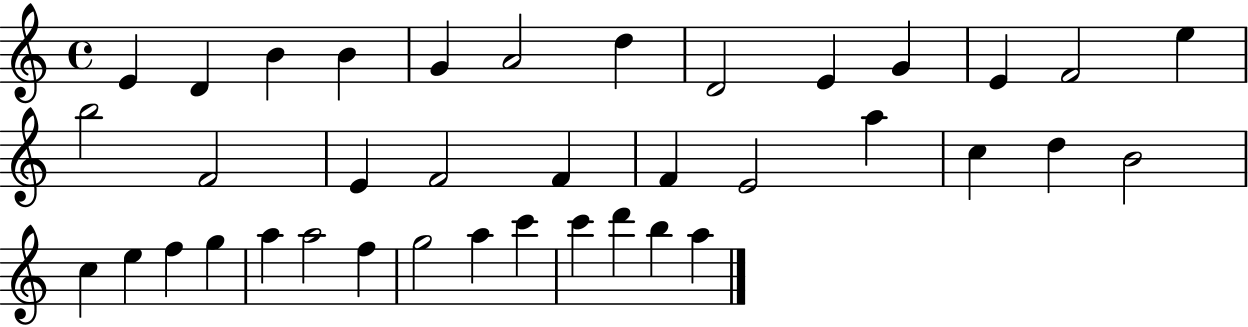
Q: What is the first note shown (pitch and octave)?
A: E4